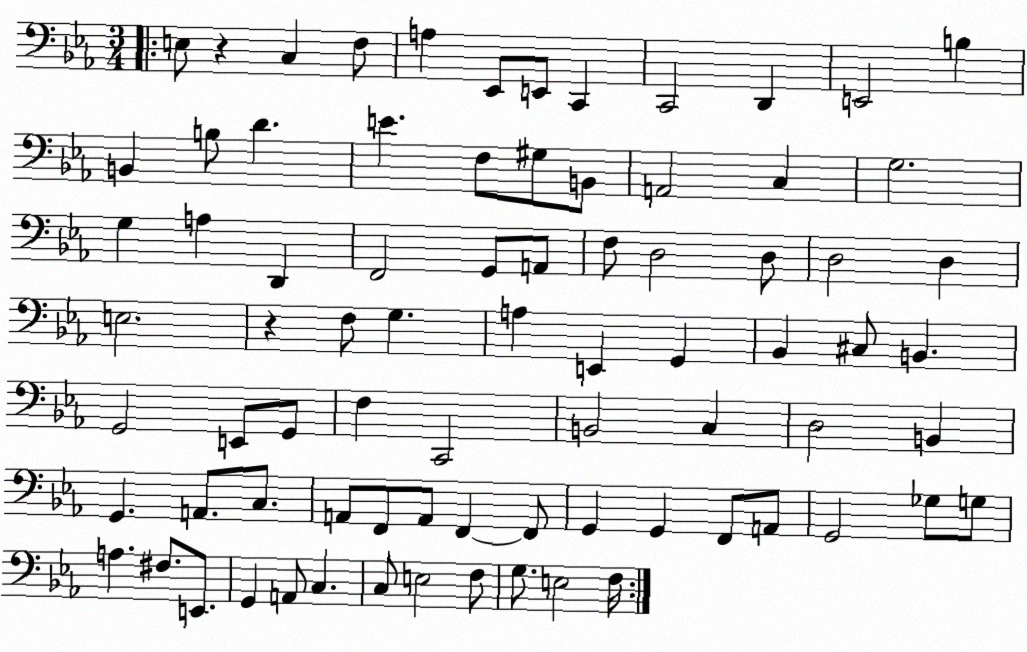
X:1
T:
M:3/4
L:1/8
K:Eb clef=bass
|: =E, z2 C,2 F, | =A,2 E,, =E,, C,,2 | C,,4 D,,2 | =E,,4 =B,2 |
=B,,2 =B, D3 | =E3 F, ^G, =B,, | =A,,4 C,2 | G,6 |
G,2 =A,2 D,,2 | F,,4 G,, =A,, | F, D,4 D, | D,4 D,2 |
=E,6 | z2 F, G,3 | =A,2 =E,,2 G,,2 | B,,2 ^C, =B,,3 |
G,,4 =E,, G,, | F,2 C,,4 | =B,,4 C,2 | D,4 =B,,2 |
G,,3 =A,,3/2 C,3/2 | =A,, F,, =A,, F,,2- F,, | G,,2 G,,2 F,, =A,, | G,,4 _G, =G, |
=A,3 ^F,3/2 =E,,3/2 | G,,2 =A,, C,3 | C, =E,4 F, | G,3/2 =E,4 F,/2 :|